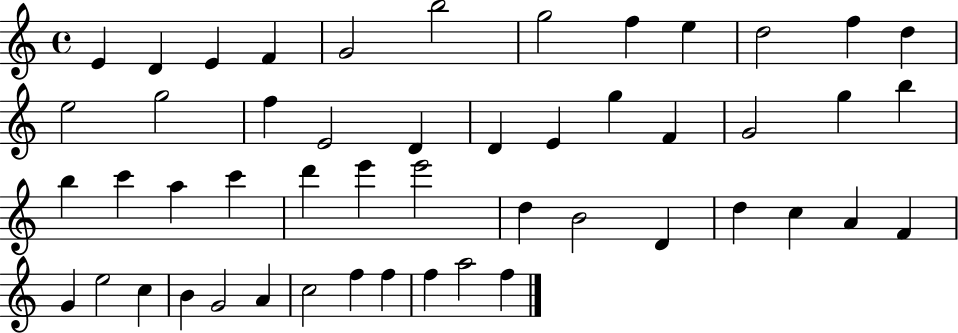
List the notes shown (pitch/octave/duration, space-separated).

E4/q D4/q E4/q F4/q G4/h B5/h G5/h F5/q E5/q D5/h F5/q D5/q E5/h G5/h F5/q E4/h D4/q D4/q E4/q G5/q F4/q G4/h G5/q B5/q B5/q C6/q A5/q C6/q D6/q E6/q E6/h D5/q B4/h D4/q D5/q C5/q A4/q F4/q G4/q E5/h C5/q B4/q G4/h A4/q C5/h F5/q F5/q F5/q A5/h F5/q